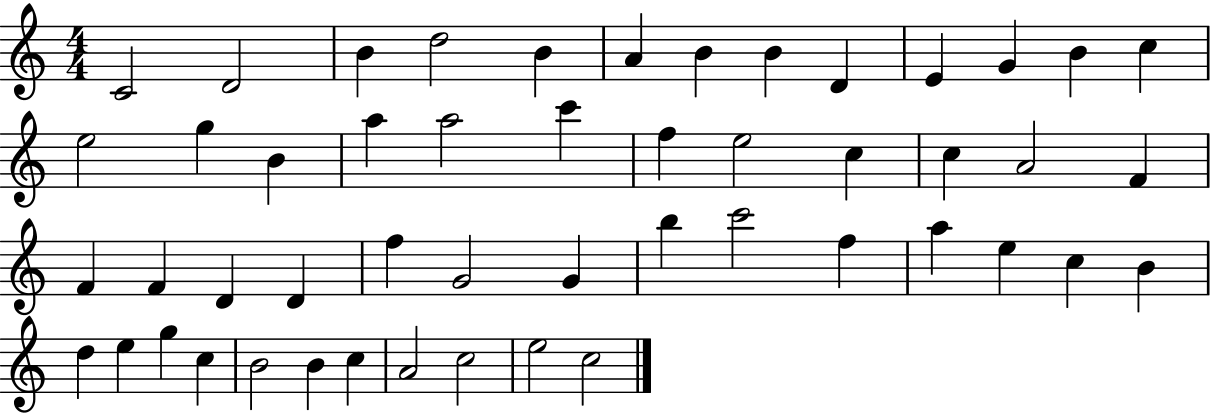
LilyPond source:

{
  \clef treble
  \numericTimeSignature
  \time 4/4
  \key c \major
  c'2 d'2 | b'4 d''2 b'4 | a'4 b'4 b'4 d'4 | e'4 g'4 b'4 c''4 | \break e''2 g''4 b'4 | a''4 a''2 c'''4 | f''4 e''2 c''4 | c''4 a'2 f'4 | \break f'4 f'4 d'4 d'4 | f''4 g'2 g'4 | b''4 c'''2 f''4 | a''4 e''4 c''4 b'4 | \break d''4 e''4 g''4 c''4 | b'2 b'4 c''4 | a'2 c''2 | e''2 c''2 | \break \bar "|."
}